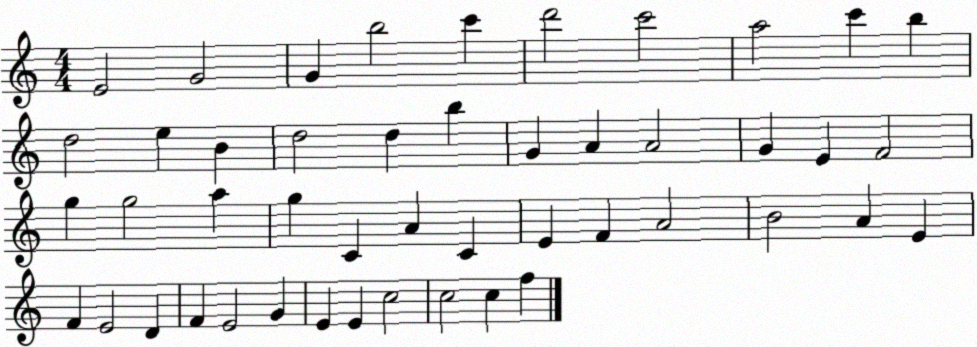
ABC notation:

X:1
T:
M:4/4
L:1/8
K:C
E4 G4 | G2 b4 c'2 | d'4 c'4 | a4 c'2 b2 |
d4 e2 B2 | d4 d2 b2 | G2 A2 A4 | G2 E2 F4 |
g2 g4 a2 | g2 C2 A2 C2 | E2 F2 A4 | B4 A2 E2 |
F2 E4 D2 | F2 E4 G2 | E2 E2 c4 | c4 c2 f2 |]